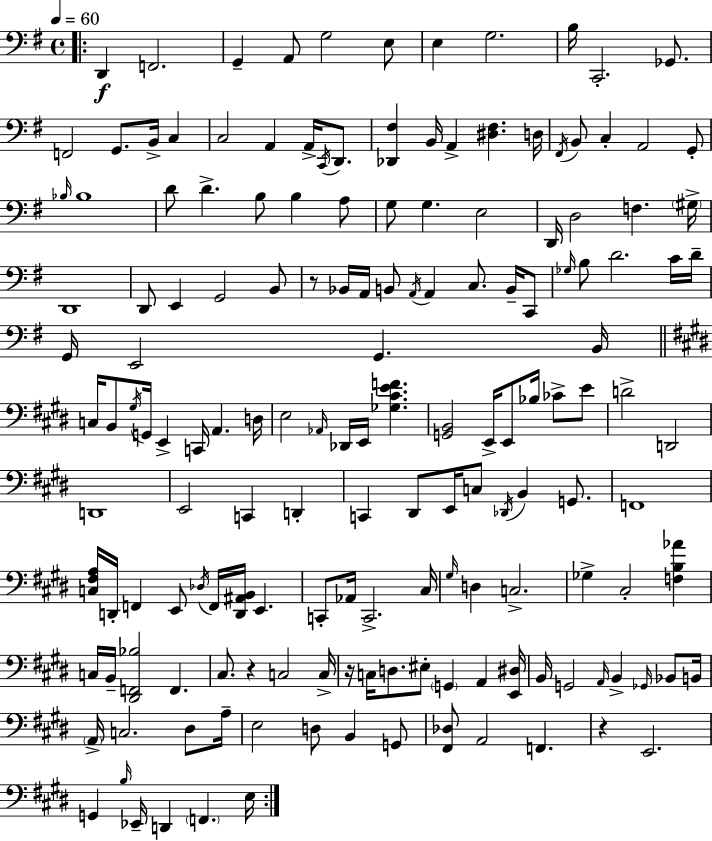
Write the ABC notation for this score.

X:1
T:
M:C
L:1/8
Q:1/4=60
K:G clef=bass
|: !f!D,,2 =F,,6 | !tenuto!G,,2 A,, G,4 E, | E,2 G,6 | B,/2 .C,,6 _G,,3/2 |
=F,,4 G,,3/2 !accent!B,,/2 C,2 | C,4 A,,2 !accent!A,,/2 {/C,,/2} D,,3/2 | [_D,,F,]2 B,,/2 !accent!A,,2 [^D,F,]3 =D,/2 | {/F,,/2} B,, .C,2 A,,4 .G,, |
{_B,/2} _B,8 | D !accent!D3 B, B,2 A, | G, G,3 E,4 | D,,/2 D,4 =F,3 !accent!^G,/2 |
D,,8 | D,, E,,2 G,,4 B,, | z _B,,/2 A,,/2 =B,, {/A,,/2} A,,2 C,3/2 !tenuto!=B,,/2 C,, | {_G,/2} B, D6 C/2 !tenuto!D/2 |
G,,/2 E,,4 G,,3 B,,/2 ||
K:E clef=bass
=C,/2 B,, {/G,/2} =G,,/2 !accent!E,,2 =C,,/2 A,,3 =D,/2 | E,4 {_A,,/2} _D,,/2 E,,/2 [_G,CE=F]3 | [=G,,B,,]4 !accent!E,,/2 E,, _B,/2 !accent!_C E | !accent!=D4 =D,,4 |
=D,,8 | E,,4 =C,,2 .=D,,2 | =C,,2 D,, E,,/2 =C, {/_D,,/2} B,,2 =G,,3/2 | =F,,8 |
[=C,F,A,]/2 .=D,,/2 =F,,2 E,, {/_D,/2} =F,,/2 [=D,,^A,,B,,]/2 E,,3 | .=C,, _A,,/2 !accent!=C,,6 ^C,/2 | {G,/2} =D,2 !accent!=C,6 | !accent!_G,2 .C,4 [=F,B,_A]2 |
=C,/2 !tenuto!B,,/2 [D,,=F,,_B,]4 =F,,3 | C,3/2 z2 =C,4 !accent!=C,/2 | z/2 =C,/2 =D,3/2 .^E, =G,,2 A,,2 [=E,,^D,]/2 | B,,/2 =G,,4 {A,,/2} !accent!B,,2 {_G,,/2} _B,, =B,,/2 |
!accent!A,,/2 =C,6 D, !tenuto!A,/2 | E,4 =D, B,,2 =G,, | [F,,_D,] A,,4 =F,,3 | z2 E,,6 |
=G,,2 {B,/2} !tenuto!_E,,/2 =D,,2 =F,,3 =E,/2 :|